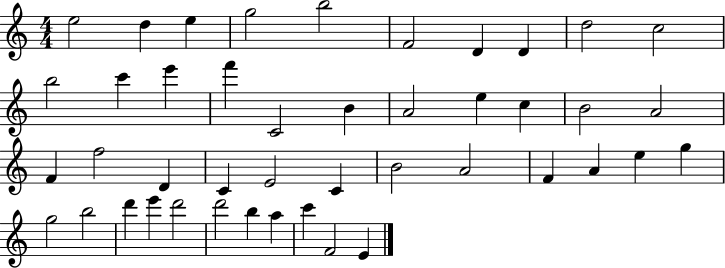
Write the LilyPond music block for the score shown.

{
  \clef treble
  \numericTimeSignature
  \time 4/4
  \key c \major
  e''2 d''4 e''4 | g''2 b''2 | f'2 d'4 d'4 | d''2 c''2 | \break b''2 c'''4 e'''4 | f'''4 c'2 b'4 | a'2 e''4 c''4 | b'2 a'2 | \break f'4 f''2 d'4 | c'4 e'2 c'4 | b'2 a'2 | f'4 a'4 e''4 g''4 | \break g''2 b''2 | d'''4 e'''4 d'''2 | d'''2 b''4 a''4 | c'''4 f'2 e'4 | \break \bar "|."
}